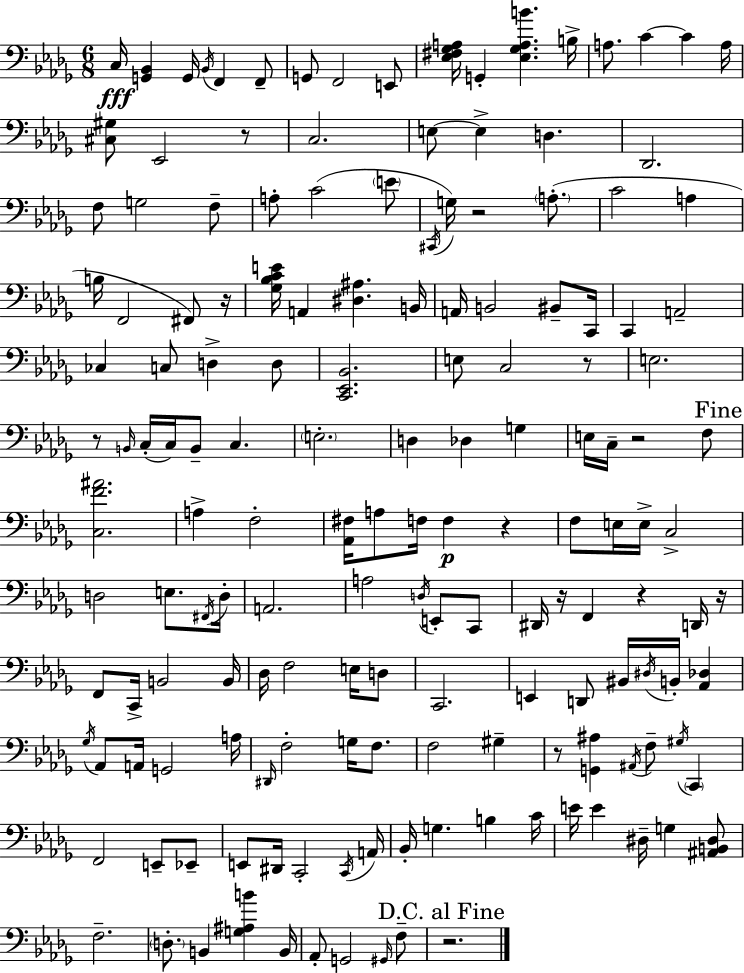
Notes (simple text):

C3/s [G2,Bb2]/q G2/s {Bb2/s} F2/q F2/e G2/e F2/h E2/e [Eb3,F#3,Gb3,A3]/s G2/q [Eb3,Gb3,A3,B4]/q. B3/s A3/e. C4/q C4/q A3/s [C#3,G#3]/e Eb2/h R/e C3/h. E3/e E3/q D3/q. Db2/h. F3/e G3/h F3/e A3/e C4/h E4/e {C#2/s} G3/s R/h A3/e. C4/h A3/q B3/s F2/h F#2/e R/s [Gb3,Bb3,C4,E4]/s A2/q [D#3,A#3]/q. B2/s A2/s B2/h B#2/e C2/s C2/q A2/h Cb3/q C3/e D3/q D3/e [C2,Eb2,Bb2]/h. E3/e C3/h R/e E3/h. R/e {B2/s} C3/s C3/s B2/e C3/q. E3/h. D3/q Db3/q G3/q E3/s C3/s R/h F3/e [C3,F4,A#4]/h. A3/q F3/h [Ab2,F#3]/s A3/e F3/s F3/q R/q F3/e E3/s E3/s C3/h D3/h E3/e. {F#2/s} D3/s A2/h. A3/h {D3/s} E2/e C2/e D#2/s R/s F2/q R/q D2/s R/s F2/e C2/s B2/h B2/s Db3/s F3/h E3/s D3/e C2/h. E2/q D2/e B#2/s {D#3/s} B2/s [Ab2,Db3]/q {Gb3/s} Ab2/e A2/s G2/h A3/s {D#2/s} F3/h G3/s F3/e. F3/h G#3/q R/e [G2,A#3]/q {A#2/s} F3/e {G#3/s} C2/q F2/h E2/e Eb2/e E2/e D#2/s C2/h {C2/s} A2/s Bb2/s G3/q. B3/q C4/s E4/s E4/q D#3/s G3/q [A#2,B2,D#3]/e F3/h. D3/e. B2/q [G3,A#3,B4]/q B2/s Ab2/e G2/h {G#2/s} F3/e R/h.